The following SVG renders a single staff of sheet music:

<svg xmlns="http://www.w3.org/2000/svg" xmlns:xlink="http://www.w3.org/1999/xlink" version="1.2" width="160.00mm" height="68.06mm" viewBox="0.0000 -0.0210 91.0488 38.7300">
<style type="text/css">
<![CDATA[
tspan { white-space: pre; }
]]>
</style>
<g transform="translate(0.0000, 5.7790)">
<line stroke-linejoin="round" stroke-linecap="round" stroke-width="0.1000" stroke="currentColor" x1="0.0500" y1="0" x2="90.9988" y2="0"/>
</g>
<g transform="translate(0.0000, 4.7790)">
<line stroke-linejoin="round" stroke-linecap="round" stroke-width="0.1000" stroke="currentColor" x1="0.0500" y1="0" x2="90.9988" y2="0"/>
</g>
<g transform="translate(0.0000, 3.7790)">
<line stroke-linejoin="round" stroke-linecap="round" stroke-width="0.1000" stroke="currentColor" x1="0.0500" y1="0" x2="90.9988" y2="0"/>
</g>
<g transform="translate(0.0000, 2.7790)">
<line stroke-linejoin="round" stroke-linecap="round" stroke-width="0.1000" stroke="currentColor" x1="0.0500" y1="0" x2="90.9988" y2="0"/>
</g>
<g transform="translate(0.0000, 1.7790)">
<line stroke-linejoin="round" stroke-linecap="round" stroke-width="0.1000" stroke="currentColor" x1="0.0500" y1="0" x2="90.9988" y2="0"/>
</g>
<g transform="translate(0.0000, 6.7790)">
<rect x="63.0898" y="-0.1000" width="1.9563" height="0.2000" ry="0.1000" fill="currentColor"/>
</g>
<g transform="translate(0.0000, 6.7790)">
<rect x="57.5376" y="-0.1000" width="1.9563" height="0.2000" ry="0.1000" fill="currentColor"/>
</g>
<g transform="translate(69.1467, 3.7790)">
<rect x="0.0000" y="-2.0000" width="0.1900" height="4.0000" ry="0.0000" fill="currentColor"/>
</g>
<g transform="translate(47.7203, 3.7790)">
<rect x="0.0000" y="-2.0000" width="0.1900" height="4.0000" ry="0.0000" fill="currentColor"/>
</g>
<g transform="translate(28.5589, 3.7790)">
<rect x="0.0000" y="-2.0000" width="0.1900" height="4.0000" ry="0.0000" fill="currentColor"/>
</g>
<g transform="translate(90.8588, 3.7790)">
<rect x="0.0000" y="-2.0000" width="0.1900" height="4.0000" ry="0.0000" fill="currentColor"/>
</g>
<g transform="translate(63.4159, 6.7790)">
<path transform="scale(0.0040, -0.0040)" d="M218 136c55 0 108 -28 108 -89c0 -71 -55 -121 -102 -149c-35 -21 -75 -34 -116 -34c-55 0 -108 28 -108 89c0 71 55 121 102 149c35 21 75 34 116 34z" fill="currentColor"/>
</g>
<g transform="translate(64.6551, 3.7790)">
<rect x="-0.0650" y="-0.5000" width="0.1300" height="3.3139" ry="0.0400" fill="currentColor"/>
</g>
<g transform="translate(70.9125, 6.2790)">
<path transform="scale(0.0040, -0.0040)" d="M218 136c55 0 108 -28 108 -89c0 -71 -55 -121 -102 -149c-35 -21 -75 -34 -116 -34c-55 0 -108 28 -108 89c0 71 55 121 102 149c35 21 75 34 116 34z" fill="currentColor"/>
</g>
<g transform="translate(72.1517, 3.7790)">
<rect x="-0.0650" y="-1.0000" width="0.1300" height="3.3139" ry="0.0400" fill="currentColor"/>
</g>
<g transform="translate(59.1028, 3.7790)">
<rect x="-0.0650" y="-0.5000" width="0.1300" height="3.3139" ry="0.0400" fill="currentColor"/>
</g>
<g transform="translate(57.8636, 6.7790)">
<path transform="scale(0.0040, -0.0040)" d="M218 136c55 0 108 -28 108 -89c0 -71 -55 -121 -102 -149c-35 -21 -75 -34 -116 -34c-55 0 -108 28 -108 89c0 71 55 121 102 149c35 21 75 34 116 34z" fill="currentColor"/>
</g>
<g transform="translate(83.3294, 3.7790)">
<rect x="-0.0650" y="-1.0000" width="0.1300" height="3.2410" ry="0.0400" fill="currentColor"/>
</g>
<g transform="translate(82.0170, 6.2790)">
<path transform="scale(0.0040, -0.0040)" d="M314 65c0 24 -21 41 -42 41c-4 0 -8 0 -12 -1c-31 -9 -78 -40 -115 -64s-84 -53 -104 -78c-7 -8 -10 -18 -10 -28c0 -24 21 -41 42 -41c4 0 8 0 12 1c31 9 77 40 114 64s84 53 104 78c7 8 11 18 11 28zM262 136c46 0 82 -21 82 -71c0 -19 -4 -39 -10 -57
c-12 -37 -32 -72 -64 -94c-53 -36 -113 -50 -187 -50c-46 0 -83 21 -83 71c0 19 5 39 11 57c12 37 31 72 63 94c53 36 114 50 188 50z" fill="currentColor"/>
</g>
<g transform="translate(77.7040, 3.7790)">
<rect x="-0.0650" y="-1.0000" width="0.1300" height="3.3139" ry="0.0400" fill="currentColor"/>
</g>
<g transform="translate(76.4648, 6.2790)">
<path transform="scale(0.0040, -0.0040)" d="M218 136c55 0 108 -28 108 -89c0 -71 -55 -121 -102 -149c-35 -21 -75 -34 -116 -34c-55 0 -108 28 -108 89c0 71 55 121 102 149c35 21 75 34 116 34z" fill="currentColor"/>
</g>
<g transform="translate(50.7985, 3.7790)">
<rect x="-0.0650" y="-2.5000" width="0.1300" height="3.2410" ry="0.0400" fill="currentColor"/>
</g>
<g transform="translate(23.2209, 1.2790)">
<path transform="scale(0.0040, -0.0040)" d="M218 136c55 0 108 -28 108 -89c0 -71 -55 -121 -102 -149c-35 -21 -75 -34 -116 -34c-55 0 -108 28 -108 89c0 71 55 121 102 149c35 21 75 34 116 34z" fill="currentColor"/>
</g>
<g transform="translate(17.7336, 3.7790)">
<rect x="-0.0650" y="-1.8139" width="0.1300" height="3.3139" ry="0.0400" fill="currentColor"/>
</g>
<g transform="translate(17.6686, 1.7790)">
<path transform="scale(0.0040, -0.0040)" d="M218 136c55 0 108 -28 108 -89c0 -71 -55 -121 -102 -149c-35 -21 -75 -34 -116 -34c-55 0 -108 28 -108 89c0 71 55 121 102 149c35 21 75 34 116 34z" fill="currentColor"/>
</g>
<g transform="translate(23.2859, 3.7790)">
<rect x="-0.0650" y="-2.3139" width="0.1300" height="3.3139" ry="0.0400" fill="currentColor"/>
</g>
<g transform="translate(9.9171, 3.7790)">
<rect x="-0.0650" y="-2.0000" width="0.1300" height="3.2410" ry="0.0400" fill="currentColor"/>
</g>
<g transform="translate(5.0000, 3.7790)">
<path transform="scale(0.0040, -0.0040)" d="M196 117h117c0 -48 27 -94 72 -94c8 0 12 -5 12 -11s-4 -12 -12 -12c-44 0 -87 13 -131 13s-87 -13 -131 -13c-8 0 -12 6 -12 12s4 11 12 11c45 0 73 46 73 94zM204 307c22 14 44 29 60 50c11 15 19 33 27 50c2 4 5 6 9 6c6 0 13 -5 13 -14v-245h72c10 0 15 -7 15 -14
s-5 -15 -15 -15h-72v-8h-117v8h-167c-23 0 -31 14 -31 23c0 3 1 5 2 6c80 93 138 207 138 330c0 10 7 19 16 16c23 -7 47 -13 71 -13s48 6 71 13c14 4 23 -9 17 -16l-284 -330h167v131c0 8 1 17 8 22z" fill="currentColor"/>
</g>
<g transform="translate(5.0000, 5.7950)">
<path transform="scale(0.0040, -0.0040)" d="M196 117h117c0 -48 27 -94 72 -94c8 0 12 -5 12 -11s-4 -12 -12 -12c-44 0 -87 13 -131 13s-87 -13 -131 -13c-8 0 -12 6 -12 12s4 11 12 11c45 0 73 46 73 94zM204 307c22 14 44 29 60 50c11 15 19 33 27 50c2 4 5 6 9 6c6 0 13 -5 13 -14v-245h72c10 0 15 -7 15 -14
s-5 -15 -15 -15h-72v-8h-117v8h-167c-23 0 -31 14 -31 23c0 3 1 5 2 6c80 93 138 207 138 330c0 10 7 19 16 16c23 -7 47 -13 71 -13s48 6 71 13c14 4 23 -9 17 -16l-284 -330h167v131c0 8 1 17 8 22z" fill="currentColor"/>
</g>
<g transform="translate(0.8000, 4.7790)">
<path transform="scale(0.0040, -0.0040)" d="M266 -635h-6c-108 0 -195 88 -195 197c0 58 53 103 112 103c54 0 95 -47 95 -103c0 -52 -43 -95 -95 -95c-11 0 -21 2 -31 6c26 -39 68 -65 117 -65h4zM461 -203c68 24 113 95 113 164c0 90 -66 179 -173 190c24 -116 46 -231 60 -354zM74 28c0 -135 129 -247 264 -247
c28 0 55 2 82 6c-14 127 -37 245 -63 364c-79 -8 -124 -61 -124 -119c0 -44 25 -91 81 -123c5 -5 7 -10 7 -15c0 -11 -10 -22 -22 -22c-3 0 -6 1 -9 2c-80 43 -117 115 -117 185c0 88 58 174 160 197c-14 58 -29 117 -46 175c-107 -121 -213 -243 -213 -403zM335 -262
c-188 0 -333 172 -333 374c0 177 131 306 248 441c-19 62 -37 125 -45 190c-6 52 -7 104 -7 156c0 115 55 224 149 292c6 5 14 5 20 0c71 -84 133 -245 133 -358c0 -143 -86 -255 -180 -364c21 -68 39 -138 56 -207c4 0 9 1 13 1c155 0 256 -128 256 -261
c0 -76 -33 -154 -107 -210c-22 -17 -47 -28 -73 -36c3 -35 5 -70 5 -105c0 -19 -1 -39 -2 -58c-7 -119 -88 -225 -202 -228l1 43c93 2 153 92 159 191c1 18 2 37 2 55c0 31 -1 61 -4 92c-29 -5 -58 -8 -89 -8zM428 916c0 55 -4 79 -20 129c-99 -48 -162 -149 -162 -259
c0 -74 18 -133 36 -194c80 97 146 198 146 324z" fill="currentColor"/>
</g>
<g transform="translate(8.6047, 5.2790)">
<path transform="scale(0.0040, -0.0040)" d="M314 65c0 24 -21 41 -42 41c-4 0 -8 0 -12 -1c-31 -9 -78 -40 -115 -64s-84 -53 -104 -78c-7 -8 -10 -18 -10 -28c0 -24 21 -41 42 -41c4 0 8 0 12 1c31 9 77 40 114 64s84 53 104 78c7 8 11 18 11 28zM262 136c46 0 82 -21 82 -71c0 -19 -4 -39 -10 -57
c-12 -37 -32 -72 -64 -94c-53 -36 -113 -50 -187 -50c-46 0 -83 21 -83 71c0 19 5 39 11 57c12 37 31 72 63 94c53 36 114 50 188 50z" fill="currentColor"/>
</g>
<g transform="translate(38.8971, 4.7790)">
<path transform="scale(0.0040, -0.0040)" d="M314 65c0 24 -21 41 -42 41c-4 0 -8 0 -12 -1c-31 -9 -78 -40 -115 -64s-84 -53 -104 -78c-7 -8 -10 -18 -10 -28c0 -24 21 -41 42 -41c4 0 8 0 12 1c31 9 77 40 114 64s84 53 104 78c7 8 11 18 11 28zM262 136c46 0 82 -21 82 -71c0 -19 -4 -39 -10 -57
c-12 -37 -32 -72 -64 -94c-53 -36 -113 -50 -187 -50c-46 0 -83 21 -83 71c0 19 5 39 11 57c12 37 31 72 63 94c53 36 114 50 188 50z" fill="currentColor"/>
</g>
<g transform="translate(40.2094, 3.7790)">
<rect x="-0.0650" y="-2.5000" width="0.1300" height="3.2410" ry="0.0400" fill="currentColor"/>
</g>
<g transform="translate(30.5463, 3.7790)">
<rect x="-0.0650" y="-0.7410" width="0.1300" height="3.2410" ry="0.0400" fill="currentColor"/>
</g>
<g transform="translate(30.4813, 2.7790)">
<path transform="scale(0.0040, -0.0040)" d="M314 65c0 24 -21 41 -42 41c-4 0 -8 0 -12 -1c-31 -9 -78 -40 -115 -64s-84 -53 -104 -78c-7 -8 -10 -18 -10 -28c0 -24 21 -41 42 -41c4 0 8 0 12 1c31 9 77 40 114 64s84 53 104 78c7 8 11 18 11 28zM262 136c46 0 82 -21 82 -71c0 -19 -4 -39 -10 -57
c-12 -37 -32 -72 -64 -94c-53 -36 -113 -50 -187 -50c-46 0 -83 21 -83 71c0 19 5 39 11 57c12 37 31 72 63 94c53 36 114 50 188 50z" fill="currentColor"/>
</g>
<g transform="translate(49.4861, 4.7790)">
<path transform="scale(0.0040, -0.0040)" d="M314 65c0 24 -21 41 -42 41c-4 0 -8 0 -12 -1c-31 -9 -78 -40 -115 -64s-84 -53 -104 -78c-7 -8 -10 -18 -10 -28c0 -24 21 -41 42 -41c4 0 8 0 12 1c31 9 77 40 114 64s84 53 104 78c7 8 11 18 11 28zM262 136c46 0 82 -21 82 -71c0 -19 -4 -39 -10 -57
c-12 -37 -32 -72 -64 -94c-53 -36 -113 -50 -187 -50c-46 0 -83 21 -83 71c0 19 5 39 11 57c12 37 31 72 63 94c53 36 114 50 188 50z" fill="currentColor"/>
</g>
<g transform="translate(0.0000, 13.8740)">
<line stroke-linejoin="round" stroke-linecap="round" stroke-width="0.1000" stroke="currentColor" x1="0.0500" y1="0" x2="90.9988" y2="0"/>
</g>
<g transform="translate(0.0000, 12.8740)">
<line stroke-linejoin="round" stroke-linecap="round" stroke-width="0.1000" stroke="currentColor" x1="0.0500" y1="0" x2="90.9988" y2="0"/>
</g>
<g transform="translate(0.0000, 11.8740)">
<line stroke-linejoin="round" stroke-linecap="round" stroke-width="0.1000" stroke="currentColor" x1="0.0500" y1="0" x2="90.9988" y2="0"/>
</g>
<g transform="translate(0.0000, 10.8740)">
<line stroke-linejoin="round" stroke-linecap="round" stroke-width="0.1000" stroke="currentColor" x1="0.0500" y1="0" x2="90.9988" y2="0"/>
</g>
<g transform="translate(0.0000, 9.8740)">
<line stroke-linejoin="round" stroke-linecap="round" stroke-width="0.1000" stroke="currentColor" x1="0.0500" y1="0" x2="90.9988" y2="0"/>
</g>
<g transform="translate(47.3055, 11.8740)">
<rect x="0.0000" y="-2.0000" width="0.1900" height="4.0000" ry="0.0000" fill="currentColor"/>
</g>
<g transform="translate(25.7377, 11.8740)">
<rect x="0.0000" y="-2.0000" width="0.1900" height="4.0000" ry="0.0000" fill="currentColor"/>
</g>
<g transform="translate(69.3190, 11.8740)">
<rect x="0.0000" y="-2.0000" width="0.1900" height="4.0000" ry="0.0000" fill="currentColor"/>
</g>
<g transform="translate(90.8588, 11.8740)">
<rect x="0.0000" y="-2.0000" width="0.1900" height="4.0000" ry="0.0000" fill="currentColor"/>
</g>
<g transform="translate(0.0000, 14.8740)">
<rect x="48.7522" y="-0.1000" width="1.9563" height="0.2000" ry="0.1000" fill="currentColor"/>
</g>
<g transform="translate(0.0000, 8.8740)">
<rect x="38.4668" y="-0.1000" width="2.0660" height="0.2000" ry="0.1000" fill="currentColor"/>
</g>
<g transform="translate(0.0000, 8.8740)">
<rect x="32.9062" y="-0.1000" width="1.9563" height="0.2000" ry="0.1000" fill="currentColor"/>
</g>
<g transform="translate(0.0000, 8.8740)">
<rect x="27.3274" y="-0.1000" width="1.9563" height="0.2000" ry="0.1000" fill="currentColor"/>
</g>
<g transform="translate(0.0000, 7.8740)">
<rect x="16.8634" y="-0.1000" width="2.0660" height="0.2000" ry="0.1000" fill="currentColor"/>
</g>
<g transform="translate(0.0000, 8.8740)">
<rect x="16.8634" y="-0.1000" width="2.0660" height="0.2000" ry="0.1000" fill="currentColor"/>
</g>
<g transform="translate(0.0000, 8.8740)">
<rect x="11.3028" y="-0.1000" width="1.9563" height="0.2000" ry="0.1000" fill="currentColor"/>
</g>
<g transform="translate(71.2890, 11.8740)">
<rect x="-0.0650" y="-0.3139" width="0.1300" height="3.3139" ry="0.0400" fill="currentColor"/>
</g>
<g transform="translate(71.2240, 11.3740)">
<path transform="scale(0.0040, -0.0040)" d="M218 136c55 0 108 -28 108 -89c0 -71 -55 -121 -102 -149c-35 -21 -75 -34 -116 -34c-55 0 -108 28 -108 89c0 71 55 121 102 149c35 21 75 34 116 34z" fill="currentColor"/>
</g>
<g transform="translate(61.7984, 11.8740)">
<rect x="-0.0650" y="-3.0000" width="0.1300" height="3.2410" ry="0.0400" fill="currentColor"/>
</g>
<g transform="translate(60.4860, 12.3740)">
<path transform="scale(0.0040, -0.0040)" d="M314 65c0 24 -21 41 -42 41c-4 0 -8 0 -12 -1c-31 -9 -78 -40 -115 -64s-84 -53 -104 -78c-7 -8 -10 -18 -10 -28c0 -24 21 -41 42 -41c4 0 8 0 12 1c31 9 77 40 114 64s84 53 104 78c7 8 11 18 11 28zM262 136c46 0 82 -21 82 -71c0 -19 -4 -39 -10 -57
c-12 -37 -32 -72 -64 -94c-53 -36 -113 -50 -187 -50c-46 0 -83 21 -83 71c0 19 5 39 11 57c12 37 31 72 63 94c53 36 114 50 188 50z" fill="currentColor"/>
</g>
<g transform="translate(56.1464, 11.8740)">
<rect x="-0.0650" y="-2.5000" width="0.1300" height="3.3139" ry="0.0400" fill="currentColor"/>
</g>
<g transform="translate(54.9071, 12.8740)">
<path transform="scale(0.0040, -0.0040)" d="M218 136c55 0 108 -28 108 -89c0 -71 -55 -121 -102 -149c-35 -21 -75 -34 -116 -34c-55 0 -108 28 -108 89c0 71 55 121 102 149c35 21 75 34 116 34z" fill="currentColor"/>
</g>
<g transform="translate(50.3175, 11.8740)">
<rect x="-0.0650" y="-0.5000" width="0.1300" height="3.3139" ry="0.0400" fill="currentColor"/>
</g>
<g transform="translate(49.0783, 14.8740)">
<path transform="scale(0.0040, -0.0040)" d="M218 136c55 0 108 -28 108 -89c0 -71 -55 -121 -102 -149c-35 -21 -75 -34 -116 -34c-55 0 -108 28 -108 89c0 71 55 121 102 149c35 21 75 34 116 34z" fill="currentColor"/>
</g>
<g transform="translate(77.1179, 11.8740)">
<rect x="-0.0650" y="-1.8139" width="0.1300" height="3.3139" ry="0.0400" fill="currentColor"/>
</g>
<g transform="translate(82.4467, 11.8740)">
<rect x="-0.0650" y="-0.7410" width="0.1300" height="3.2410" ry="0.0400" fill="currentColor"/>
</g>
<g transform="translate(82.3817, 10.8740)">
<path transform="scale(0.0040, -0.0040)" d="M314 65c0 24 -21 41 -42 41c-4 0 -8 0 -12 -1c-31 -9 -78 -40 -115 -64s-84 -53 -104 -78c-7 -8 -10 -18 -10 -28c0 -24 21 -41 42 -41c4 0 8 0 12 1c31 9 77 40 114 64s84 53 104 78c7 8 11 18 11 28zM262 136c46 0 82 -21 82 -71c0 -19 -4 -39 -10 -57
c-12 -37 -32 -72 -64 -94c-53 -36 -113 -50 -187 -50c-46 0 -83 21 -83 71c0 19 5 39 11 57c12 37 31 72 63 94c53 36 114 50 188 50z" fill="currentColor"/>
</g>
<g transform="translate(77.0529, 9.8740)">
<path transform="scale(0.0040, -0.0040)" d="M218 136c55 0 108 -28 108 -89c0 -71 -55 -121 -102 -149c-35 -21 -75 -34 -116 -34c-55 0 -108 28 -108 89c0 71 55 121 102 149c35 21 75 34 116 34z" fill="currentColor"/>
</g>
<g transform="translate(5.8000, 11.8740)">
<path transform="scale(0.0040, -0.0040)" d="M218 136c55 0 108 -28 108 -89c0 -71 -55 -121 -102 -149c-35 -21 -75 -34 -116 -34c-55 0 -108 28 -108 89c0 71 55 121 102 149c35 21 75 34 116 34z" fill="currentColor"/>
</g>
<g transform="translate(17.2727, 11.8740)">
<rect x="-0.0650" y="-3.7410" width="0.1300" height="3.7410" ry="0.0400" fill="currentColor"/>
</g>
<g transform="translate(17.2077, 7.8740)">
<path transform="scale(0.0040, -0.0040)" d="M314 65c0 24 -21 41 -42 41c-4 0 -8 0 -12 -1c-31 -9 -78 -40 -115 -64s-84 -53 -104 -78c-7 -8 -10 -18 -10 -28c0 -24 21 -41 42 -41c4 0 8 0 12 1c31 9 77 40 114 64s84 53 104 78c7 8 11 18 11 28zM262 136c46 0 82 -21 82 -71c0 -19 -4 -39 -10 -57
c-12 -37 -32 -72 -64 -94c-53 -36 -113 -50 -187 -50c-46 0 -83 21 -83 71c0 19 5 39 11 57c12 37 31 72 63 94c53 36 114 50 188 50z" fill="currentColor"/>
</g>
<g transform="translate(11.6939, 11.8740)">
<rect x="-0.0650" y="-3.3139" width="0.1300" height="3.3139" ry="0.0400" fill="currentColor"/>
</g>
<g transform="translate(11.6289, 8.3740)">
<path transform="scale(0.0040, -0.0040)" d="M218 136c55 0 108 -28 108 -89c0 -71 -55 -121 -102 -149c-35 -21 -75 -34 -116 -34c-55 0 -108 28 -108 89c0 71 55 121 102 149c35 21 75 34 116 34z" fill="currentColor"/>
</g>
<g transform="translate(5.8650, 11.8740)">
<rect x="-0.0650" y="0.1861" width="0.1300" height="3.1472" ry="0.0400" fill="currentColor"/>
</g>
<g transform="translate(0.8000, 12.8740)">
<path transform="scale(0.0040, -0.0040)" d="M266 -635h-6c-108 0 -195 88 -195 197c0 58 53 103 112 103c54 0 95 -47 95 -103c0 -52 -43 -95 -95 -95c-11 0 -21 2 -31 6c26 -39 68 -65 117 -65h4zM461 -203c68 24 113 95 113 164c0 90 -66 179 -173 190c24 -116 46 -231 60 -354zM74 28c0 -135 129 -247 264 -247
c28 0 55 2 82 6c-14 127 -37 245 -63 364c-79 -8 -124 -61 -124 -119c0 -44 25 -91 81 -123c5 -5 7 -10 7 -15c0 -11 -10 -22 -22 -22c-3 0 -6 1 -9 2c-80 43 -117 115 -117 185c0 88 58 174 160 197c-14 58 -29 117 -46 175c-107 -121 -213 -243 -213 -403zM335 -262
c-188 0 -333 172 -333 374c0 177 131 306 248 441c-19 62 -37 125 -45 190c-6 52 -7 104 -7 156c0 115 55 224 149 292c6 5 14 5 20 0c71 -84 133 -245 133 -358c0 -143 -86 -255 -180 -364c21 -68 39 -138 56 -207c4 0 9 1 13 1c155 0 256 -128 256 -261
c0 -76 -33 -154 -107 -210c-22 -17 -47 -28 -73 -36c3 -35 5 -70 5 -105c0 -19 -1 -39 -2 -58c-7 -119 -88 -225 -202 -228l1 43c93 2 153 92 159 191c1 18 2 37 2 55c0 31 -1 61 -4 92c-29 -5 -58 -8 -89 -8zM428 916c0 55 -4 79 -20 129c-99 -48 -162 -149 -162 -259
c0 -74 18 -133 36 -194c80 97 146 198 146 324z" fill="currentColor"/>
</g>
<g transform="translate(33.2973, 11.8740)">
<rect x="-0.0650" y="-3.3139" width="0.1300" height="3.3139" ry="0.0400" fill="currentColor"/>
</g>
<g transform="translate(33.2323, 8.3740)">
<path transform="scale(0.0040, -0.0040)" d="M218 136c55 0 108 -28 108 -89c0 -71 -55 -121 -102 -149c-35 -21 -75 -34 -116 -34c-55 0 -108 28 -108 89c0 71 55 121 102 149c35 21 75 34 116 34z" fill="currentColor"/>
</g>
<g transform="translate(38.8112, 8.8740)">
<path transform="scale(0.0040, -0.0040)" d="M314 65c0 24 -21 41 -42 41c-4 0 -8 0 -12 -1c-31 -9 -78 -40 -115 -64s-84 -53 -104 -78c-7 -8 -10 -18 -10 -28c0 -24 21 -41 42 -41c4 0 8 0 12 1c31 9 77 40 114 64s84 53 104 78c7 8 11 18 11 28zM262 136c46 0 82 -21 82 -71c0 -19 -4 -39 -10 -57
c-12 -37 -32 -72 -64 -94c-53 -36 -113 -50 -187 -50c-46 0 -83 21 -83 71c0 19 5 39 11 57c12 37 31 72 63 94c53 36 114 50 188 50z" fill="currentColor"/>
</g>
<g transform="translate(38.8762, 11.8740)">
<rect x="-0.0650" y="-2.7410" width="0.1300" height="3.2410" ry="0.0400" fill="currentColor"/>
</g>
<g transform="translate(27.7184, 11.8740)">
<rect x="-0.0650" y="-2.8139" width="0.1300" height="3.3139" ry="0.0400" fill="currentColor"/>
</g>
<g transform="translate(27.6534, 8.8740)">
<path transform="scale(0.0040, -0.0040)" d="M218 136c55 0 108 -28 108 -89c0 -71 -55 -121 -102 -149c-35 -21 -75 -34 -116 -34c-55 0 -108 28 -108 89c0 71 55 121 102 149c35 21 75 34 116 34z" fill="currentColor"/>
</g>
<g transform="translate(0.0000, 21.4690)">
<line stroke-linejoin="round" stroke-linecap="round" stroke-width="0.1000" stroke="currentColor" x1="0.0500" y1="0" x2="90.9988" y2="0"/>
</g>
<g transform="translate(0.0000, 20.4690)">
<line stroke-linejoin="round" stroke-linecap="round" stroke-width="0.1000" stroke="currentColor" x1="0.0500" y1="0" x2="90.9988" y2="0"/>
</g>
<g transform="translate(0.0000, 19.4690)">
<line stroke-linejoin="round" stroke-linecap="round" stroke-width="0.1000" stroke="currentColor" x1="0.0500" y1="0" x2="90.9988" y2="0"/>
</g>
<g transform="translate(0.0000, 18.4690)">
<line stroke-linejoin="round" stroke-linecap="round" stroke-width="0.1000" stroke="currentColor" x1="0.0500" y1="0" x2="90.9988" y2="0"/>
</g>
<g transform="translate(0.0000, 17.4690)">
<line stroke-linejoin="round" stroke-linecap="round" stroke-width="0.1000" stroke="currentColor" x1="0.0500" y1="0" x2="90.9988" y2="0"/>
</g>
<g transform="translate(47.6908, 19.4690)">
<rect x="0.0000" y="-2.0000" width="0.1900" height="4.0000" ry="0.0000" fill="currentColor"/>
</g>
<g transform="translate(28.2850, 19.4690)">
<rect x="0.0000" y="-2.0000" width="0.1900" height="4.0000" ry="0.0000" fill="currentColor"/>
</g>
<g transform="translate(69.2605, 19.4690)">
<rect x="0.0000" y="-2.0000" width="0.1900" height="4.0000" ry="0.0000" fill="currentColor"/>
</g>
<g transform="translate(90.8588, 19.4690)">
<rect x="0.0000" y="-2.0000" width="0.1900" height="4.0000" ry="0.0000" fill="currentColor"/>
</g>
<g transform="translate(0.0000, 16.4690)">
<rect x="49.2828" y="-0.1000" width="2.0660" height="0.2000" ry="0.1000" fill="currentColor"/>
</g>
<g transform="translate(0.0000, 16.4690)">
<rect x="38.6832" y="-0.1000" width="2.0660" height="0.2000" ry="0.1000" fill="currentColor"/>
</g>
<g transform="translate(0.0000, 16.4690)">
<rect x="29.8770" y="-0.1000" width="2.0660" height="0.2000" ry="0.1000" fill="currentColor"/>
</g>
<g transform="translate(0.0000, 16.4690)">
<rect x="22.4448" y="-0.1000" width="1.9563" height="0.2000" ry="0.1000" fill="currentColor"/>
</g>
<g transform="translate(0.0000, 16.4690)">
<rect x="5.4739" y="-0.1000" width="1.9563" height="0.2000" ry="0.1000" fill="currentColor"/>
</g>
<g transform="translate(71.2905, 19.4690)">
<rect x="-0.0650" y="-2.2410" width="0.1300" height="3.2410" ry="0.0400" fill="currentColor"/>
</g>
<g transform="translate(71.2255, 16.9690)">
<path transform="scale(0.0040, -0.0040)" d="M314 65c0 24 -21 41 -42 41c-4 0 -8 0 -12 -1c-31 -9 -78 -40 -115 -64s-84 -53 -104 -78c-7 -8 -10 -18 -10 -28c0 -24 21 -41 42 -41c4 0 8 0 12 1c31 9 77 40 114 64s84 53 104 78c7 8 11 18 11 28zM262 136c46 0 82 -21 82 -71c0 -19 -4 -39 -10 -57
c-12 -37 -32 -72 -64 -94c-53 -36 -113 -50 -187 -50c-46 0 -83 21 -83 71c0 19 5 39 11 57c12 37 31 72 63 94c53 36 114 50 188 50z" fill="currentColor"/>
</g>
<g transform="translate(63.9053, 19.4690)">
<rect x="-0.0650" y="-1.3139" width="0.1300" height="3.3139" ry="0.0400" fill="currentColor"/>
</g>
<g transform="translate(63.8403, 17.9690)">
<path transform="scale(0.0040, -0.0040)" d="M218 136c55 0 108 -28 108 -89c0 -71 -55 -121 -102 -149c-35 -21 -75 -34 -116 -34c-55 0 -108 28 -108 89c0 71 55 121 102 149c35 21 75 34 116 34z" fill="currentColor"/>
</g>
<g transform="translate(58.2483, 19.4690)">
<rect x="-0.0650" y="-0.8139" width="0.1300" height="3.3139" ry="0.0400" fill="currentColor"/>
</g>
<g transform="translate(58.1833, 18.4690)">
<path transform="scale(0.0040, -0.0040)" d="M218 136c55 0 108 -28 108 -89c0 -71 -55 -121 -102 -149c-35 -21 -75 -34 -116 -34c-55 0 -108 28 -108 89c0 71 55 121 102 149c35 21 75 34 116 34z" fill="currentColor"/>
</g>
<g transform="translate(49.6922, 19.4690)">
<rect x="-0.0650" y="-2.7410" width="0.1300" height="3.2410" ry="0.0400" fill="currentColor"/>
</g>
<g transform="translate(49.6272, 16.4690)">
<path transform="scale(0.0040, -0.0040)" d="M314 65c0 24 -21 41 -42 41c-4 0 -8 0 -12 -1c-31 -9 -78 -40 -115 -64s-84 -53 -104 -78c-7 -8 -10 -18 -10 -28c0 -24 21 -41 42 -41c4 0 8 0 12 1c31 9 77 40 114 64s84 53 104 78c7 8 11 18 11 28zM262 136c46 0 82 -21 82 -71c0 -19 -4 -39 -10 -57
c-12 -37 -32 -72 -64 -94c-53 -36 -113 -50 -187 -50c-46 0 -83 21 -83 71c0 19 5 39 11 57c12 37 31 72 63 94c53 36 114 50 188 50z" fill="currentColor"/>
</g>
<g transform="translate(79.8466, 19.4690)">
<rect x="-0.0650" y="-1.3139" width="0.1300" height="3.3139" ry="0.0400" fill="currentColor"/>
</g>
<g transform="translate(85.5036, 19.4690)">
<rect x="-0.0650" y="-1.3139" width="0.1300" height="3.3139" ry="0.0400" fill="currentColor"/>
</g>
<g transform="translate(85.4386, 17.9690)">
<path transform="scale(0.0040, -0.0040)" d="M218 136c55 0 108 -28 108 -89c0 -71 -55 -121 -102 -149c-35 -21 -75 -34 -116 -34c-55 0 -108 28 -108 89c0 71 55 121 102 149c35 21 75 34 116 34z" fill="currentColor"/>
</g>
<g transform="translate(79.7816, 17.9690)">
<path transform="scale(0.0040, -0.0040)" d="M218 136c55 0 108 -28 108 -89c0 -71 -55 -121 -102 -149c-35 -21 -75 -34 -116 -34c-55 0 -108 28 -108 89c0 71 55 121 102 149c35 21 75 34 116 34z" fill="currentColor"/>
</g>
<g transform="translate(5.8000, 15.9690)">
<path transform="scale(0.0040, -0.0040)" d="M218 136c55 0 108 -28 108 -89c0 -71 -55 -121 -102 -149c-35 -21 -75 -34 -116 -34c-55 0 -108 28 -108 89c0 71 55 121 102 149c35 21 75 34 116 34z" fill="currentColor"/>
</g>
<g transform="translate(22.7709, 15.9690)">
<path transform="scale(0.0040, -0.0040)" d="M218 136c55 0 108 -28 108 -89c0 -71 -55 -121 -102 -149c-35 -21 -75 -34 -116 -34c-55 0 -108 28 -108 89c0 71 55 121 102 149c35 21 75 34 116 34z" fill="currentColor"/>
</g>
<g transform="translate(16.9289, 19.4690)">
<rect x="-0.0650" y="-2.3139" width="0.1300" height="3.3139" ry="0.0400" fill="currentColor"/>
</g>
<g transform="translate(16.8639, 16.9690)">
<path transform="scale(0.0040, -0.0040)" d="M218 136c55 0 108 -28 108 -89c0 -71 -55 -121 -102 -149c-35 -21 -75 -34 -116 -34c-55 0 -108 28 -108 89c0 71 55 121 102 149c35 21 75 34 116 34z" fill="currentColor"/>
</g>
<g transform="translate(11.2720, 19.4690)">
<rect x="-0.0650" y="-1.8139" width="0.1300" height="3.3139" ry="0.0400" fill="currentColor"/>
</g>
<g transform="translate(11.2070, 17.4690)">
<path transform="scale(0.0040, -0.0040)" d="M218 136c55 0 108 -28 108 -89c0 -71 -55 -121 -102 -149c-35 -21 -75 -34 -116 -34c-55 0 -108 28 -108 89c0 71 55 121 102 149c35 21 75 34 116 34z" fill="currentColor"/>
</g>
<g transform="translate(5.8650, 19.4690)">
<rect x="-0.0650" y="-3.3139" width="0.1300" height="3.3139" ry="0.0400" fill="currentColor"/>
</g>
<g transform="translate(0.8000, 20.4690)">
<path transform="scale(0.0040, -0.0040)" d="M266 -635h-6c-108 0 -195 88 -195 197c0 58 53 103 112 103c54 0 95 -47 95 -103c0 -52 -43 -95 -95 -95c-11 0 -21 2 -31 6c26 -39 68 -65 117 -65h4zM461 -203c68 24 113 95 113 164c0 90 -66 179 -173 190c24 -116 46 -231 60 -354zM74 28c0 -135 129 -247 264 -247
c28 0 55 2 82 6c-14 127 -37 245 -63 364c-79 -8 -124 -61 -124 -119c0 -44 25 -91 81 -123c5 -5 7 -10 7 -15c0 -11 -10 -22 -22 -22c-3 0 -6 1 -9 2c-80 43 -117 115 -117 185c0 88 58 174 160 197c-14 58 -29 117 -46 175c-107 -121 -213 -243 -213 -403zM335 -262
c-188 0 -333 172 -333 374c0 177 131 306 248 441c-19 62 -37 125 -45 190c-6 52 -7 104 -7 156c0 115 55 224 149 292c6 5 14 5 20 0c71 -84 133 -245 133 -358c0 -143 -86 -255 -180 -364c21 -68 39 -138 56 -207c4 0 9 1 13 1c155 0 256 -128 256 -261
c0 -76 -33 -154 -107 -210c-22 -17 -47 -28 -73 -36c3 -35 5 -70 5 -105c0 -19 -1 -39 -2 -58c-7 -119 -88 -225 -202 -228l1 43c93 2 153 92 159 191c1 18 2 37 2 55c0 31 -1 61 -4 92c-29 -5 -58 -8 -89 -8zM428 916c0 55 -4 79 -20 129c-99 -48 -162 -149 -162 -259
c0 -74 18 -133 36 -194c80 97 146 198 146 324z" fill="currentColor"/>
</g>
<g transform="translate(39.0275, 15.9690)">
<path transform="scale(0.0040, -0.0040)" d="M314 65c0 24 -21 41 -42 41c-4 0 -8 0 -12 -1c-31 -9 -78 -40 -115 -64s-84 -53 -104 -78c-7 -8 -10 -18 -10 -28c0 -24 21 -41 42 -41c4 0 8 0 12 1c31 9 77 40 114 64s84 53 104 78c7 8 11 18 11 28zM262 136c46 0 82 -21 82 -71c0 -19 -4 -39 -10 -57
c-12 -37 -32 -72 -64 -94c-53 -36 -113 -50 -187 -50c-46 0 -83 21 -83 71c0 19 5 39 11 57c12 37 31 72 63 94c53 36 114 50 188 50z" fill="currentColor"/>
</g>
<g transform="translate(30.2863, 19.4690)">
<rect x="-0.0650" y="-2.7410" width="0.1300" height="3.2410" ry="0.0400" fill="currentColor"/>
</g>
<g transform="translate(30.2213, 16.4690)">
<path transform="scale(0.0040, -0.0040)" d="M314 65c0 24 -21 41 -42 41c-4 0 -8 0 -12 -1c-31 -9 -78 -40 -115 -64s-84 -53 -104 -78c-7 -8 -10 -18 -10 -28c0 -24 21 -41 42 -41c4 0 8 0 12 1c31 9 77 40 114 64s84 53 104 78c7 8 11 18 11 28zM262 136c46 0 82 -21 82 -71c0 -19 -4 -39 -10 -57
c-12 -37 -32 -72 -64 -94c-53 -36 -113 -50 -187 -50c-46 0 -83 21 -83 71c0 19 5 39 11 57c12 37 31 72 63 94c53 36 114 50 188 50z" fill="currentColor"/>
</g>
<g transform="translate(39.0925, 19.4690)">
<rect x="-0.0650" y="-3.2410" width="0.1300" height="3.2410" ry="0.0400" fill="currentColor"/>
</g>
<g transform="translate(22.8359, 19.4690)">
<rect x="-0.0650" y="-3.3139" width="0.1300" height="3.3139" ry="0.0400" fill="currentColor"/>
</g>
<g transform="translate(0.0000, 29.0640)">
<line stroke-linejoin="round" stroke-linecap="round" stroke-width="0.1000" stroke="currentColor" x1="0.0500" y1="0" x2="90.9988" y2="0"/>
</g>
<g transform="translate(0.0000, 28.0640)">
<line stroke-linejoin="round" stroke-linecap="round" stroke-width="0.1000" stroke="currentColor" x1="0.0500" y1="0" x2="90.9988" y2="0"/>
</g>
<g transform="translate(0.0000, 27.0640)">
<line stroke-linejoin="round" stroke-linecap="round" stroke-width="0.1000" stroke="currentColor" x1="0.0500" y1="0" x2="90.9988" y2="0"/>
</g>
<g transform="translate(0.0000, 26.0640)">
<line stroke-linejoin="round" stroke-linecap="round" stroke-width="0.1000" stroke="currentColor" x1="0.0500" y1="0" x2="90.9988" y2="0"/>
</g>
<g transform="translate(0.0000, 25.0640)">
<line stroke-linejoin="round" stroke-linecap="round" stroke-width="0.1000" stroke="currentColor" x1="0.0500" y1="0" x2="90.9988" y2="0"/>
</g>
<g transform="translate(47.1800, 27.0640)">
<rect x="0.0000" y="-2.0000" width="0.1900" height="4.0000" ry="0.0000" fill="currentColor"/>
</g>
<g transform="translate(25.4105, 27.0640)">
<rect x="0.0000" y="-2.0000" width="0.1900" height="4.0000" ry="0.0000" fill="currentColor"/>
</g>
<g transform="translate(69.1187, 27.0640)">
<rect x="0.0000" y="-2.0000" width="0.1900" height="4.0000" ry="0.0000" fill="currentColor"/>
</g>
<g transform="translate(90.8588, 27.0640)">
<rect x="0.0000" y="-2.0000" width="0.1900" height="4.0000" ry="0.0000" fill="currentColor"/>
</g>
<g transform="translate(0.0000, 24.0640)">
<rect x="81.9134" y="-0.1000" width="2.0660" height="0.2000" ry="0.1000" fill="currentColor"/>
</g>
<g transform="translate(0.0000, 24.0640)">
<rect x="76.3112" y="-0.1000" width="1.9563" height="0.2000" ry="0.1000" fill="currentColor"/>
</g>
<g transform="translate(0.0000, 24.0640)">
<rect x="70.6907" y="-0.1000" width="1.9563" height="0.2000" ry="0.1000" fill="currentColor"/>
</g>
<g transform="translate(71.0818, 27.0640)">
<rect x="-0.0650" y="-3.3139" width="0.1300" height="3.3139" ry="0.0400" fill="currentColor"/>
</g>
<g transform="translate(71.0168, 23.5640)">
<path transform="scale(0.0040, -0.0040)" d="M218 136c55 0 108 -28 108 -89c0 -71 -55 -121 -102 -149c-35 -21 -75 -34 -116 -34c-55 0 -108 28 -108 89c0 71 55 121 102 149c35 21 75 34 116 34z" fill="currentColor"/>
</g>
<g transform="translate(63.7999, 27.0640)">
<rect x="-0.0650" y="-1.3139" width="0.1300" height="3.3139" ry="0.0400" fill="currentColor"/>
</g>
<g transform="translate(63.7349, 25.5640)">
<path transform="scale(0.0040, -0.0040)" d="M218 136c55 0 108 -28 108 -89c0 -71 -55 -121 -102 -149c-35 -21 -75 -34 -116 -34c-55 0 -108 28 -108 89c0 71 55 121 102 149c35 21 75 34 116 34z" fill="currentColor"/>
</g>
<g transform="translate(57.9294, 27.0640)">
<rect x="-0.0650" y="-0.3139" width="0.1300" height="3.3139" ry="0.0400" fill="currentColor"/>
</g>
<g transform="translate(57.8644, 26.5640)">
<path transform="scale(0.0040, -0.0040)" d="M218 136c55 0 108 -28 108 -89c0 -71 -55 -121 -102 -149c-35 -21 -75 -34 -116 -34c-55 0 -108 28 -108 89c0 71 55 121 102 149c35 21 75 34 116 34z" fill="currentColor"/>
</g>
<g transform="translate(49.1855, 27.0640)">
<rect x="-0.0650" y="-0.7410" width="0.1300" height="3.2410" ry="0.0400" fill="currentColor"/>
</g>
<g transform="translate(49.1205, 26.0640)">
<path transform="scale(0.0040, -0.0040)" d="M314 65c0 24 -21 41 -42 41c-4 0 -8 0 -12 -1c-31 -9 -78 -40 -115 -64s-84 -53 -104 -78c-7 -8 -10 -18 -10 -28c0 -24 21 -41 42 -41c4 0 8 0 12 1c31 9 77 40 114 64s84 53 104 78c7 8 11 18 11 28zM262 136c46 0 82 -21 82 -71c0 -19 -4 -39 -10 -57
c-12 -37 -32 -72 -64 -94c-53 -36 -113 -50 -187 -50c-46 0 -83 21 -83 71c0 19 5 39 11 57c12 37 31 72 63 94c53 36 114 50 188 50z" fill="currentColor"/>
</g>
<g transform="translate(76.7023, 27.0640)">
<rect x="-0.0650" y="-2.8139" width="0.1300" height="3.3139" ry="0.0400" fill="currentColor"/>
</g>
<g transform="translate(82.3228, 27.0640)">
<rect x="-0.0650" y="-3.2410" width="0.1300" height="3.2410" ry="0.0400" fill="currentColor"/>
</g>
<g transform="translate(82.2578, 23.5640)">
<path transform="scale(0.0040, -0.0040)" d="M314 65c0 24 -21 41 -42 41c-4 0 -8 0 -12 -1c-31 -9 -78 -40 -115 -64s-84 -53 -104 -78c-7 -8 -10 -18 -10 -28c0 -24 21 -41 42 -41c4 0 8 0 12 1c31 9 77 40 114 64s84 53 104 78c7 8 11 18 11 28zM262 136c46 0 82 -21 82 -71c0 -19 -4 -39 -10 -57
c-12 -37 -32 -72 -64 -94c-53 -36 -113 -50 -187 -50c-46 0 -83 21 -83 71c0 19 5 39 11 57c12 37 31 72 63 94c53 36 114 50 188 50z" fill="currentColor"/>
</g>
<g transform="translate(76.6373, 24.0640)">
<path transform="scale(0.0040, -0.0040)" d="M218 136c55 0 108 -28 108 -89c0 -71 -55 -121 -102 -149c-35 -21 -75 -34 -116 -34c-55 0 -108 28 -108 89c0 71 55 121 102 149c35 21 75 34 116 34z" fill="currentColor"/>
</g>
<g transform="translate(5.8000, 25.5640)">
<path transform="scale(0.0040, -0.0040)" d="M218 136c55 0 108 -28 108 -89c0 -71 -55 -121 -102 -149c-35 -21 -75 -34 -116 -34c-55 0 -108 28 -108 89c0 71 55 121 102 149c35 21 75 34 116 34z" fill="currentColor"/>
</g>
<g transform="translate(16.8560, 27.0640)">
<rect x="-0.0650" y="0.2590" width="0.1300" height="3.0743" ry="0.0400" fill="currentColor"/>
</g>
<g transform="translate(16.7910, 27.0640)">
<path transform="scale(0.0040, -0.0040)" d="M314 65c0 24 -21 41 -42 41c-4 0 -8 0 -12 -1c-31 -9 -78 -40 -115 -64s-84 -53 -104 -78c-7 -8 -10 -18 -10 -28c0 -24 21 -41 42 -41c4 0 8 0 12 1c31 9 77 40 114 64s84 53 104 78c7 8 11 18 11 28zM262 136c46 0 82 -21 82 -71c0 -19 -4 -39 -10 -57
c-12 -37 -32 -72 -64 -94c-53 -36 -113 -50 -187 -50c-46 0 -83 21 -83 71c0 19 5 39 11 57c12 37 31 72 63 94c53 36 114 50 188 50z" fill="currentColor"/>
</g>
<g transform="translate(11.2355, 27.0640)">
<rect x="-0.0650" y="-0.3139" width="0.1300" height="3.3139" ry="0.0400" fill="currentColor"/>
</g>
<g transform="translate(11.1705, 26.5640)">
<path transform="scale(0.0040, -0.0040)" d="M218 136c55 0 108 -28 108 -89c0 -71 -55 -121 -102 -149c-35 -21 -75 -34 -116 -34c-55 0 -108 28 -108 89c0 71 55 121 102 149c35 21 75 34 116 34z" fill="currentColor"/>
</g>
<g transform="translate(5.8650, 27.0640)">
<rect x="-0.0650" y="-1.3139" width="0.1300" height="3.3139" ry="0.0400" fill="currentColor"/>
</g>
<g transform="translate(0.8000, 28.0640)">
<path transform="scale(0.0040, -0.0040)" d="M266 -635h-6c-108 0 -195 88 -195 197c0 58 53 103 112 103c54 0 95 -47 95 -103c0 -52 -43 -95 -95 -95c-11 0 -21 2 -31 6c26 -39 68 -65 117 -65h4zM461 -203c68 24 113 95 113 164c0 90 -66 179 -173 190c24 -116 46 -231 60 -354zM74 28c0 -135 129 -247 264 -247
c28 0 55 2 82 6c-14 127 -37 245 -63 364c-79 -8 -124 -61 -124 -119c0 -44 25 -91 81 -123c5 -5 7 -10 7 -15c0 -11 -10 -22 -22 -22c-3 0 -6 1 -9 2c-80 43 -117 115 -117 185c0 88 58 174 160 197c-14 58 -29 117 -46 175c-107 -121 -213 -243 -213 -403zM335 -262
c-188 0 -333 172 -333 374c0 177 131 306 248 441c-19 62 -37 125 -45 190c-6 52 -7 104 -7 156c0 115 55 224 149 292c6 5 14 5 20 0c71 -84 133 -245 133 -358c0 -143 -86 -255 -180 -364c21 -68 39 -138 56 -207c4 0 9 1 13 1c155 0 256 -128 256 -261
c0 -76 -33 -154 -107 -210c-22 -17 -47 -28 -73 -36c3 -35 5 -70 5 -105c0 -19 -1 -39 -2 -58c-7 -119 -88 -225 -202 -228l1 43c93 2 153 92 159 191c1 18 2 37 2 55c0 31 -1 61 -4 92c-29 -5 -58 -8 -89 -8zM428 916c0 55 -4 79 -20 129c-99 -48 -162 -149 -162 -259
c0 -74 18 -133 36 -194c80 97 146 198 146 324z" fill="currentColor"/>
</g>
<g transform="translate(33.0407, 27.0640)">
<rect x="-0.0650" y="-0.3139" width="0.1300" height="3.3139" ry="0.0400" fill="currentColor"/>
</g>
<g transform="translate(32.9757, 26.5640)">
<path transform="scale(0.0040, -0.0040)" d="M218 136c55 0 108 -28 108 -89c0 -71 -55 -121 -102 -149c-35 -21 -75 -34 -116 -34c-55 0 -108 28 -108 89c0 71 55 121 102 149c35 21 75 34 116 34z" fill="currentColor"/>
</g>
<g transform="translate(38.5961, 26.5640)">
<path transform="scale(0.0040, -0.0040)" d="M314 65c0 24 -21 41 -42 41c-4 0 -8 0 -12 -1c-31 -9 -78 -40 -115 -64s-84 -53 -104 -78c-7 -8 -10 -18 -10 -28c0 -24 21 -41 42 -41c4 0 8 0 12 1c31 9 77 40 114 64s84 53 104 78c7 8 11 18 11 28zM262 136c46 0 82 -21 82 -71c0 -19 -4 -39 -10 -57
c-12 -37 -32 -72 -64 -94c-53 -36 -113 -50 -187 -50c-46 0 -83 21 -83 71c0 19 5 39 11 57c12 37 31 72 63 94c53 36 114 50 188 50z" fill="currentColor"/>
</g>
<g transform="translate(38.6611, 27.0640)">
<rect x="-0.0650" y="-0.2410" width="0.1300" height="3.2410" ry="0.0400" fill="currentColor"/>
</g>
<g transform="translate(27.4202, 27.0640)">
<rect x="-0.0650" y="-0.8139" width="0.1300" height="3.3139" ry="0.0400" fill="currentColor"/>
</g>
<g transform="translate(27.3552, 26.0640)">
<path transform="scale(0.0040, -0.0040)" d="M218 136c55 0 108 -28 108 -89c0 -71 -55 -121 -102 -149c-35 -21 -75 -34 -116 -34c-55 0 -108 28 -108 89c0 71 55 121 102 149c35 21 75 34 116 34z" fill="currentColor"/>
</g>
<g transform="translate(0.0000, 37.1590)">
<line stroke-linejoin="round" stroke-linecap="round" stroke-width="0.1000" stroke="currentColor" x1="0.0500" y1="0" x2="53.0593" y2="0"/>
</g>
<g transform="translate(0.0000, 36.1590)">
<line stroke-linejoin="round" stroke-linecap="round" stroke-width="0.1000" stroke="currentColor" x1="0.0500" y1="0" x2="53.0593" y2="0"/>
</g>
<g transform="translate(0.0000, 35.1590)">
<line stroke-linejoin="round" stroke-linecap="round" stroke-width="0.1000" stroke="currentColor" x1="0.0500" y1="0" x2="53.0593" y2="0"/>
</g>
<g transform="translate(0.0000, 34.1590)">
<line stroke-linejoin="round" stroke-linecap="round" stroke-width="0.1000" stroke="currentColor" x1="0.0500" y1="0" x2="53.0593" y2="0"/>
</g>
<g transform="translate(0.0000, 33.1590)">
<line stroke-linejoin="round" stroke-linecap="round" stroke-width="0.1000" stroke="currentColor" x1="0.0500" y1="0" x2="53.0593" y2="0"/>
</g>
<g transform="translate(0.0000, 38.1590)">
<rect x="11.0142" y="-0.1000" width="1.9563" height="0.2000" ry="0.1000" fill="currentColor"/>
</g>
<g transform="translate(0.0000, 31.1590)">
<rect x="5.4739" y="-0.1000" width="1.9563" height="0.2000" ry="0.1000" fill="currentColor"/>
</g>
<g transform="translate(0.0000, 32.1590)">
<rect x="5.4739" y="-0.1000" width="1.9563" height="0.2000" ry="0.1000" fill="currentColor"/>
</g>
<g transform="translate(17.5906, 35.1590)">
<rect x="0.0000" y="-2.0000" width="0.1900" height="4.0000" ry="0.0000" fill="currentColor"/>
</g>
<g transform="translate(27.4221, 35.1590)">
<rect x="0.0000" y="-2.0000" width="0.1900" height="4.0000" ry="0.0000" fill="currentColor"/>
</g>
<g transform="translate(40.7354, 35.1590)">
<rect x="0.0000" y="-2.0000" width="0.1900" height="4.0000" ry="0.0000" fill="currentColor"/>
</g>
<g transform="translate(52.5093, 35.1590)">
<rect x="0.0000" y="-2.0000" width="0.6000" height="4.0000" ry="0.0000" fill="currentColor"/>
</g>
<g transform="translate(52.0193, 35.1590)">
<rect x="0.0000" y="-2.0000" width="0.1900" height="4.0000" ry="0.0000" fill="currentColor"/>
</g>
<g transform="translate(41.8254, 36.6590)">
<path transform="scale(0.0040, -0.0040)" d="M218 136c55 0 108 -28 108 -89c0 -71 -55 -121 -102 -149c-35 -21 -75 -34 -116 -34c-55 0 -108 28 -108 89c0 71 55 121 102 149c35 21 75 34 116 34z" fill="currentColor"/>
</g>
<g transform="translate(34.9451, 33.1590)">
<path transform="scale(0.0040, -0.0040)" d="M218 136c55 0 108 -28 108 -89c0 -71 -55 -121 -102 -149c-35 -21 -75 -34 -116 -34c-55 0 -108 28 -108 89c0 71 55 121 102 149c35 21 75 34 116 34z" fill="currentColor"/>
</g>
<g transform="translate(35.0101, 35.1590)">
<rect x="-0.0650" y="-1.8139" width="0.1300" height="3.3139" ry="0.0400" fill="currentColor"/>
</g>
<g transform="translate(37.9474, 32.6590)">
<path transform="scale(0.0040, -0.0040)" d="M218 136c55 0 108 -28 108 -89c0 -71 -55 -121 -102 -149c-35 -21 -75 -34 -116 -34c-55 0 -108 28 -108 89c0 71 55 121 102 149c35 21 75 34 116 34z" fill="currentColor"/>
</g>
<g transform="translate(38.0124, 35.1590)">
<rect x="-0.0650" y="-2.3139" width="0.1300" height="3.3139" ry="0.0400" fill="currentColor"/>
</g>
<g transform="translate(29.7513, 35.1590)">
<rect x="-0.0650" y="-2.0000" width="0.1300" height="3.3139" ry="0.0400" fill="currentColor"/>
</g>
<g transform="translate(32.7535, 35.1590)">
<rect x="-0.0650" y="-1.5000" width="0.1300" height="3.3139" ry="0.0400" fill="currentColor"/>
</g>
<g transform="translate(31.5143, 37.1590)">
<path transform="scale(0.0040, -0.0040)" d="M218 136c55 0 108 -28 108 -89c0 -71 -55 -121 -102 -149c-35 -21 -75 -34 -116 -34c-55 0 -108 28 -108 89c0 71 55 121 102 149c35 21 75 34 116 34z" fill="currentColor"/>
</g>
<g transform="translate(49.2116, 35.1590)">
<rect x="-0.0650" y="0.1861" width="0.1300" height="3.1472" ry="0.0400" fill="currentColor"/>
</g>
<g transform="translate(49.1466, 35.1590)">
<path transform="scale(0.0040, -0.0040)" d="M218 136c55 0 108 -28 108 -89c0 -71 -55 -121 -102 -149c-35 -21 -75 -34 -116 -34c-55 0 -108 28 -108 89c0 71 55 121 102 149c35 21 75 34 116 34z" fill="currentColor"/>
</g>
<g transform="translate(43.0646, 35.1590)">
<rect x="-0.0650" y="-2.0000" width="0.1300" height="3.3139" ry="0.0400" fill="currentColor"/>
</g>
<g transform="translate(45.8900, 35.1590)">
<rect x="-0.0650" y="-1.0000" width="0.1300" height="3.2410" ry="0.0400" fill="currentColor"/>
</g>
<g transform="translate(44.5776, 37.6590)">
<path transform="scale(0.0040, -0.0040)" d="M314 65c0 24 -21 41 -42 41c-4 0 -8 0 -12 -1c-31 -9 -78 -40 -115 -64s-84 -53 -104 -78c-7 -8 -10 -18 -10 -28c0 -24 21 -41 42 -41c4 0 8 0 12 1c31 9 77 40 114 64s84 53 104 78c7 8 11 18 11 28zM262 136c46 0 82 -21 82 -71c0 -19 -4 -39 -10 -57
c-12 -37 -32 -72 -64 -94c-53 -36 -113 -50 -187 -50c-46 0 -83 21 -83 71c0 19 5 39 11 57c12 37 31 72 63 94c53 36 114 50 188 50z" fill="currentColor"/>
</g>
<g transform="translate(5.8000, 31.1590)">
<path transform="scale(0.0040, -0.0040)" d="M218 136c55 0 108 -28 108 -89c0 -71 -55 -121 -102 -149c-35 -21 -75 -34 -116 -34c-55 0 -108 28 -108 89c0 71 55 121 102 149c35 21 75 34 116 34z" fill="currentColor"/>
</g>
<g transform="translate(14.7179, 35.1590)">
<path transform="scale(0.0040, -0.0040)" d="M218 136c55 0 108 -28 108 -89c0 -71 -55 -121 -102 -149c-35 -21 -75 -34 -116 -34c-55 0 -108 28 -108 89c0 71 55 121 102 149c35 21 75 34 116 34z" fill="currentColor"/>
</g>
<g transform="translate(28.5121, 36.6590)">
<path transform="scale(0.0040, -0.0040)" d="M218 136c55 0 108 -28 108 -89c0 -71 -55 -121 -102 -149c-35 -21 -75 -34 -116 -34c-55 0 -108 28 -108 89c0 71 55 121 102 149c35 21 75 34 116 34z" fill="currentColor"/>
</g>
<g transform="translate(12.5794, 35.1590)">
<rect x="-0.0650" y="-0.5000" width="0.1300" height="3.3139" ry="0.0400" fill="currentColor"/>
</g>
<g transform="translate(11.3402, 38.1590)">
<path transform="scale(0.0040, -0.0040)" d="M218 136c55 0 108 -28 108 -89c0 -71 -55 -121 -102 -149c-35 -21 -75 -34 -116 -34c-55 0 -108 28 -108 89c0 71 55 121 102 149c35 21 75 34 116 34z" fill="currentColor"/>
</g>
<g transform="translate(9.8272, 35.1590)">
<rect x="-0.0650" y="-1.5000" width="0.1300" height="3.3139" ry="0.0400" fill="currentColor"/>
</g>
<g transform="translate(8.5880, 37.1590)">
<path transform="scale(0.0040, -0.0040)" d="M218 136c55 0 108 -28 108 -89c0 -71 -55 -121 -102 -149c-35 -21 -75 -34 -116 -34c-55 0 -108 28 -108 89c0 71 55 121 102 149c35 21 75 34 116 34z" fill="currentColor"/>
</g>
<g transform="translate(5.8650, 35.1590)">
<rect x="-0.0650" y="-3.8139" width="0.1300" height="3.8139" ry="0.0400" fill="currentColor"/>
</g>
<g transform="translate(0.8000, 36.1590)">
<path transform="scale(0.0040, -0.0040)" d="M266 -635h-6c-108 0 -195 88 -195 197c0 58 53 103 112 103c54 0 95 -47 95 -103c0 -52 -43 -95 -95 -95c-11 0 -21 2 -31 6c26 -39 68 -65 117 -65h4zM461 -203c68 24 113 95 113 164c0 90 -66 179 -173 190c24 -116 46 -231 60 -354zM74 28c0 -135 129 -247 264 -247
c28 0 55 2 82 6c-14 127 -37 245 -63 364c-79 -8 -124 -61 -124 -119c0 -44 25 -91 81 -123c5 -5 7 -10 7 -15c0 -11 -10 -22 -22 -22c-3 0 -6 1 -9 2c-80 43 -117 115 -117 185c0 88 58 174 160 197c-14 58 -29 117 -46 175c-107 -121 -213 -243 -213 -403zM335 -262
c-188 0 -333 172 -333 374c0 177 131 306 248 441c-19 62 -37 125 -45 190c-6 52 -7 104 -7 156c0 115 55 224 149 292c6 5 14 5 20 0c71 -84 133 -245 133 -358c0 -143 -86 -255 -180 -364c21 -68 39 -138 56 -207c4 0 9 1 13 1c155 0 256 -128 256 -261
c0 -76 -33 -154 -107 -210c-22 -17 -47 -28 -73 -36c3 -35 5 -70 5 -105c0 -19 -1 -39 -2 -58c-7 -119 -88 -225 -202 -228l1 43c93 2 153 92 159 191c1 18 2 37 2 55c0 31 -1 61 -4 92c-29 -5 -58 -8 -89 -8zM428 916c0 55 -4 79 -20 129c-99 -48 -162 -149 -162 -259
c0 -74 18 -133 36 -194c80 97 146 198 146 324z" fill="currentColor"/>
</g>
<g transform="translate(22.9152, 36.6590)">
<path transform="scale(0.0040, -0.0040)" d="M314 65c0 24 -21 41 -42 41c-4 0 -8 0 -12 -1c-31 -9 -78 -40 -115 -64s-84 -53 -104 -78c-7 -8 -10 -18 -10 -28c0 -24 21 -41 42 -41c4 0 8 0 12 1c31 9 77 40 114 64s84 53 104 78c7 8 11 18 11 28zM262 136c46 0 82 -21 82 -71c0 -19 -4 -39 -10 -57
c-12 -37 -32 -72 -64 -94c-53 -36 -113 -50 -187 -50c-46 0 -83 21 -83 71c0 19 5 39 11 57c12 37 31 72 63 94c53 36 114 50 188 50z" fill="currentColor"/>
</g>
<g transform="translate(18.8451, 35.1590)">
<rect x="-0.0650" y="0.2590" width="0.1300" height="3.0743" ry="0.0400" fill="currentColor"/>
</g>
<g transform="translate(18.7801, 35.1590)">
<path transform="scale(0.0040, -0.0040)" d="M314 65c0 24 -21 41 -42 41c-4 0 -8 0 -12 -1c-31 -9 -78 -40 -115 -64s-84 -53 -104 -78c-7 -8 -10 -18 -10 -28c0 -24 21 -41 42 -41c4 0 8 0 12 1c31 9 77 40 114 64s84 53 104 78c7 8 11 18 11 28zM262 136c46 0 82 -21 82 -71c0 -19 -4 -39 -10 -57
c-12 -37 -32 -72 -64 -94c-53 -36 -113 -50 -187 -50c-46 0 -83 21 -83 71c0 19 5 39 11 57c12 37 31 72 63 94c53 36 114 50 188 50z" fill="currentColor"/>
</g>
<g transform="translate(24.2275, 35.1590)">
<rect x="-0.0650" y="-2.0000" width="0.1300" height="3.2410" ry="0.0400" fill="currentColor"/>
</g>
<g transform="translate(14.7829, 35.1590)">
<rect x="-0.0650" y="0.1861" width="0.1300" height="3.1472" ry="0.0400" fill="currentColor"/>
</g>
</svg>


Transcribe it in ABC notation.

X:1
T:
M:4/4
L:1/8
K:C
F4 f2 g2 | d4 G4 | G4 C2 C2 | D2 D2 D4 |
B2 b2 c'4 | a2 b2 a4 | C2 G2 A4 | c2 f2 d4 |
b2 f2 g2 b2 | a4 b4 | a4 d2 e2 | g4 e2 e2 |
e2 c2 B4 | d2 c2 c4 | d4 c2 e2 | b2 a2 b4 |
c'2 E2 C2 B2 | B4 F4 | F2 E2 f2 g2 | F2 D4 B2 |]